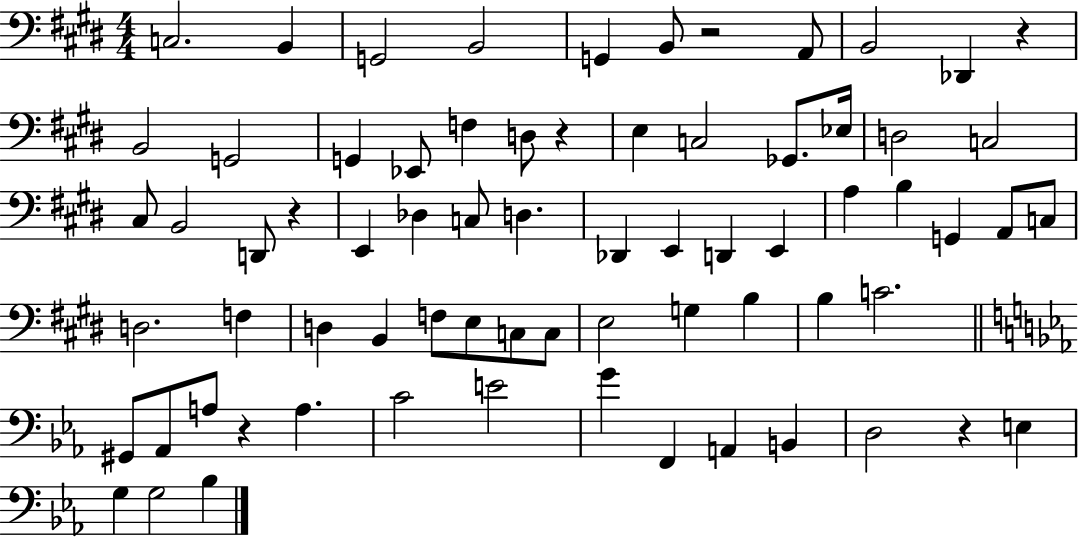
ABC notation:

X:1
T:
M:4/4
L:1/8
K:E clef=bass
=C,6 B,,2 | =G,,4 B,,4 | =G,,2 B,, z4 A,, | B,,4 _D,,2 z2 |
B,,4 =G,,4 | =G,,2 _E,, =F,2 =D, z2 | E,2 =C,4 _G,,3/2 _E,/2 | =D,4 =C,4 |
C, B,,4 =D,, z2 | E,,2 _D,2 =C, =D,3 | _D,,2 E,,2 =D,,2 E,,2 | A,2 B,2 =G,,2 A,, =C, |
=D,6 =F,2 | =D,2 B,,2 =F, E, =C, =C, | E,4 =G,2 B,2 | B,2 =C6 ||
K:Cm clef=bass
^G,, A,, =A, z2 =A,3 | C4 =E4 | G2 F,,2 =A,,2 =B,,2 | D,4 z2 =E,2 |
G,2 G,4 B,2 |]